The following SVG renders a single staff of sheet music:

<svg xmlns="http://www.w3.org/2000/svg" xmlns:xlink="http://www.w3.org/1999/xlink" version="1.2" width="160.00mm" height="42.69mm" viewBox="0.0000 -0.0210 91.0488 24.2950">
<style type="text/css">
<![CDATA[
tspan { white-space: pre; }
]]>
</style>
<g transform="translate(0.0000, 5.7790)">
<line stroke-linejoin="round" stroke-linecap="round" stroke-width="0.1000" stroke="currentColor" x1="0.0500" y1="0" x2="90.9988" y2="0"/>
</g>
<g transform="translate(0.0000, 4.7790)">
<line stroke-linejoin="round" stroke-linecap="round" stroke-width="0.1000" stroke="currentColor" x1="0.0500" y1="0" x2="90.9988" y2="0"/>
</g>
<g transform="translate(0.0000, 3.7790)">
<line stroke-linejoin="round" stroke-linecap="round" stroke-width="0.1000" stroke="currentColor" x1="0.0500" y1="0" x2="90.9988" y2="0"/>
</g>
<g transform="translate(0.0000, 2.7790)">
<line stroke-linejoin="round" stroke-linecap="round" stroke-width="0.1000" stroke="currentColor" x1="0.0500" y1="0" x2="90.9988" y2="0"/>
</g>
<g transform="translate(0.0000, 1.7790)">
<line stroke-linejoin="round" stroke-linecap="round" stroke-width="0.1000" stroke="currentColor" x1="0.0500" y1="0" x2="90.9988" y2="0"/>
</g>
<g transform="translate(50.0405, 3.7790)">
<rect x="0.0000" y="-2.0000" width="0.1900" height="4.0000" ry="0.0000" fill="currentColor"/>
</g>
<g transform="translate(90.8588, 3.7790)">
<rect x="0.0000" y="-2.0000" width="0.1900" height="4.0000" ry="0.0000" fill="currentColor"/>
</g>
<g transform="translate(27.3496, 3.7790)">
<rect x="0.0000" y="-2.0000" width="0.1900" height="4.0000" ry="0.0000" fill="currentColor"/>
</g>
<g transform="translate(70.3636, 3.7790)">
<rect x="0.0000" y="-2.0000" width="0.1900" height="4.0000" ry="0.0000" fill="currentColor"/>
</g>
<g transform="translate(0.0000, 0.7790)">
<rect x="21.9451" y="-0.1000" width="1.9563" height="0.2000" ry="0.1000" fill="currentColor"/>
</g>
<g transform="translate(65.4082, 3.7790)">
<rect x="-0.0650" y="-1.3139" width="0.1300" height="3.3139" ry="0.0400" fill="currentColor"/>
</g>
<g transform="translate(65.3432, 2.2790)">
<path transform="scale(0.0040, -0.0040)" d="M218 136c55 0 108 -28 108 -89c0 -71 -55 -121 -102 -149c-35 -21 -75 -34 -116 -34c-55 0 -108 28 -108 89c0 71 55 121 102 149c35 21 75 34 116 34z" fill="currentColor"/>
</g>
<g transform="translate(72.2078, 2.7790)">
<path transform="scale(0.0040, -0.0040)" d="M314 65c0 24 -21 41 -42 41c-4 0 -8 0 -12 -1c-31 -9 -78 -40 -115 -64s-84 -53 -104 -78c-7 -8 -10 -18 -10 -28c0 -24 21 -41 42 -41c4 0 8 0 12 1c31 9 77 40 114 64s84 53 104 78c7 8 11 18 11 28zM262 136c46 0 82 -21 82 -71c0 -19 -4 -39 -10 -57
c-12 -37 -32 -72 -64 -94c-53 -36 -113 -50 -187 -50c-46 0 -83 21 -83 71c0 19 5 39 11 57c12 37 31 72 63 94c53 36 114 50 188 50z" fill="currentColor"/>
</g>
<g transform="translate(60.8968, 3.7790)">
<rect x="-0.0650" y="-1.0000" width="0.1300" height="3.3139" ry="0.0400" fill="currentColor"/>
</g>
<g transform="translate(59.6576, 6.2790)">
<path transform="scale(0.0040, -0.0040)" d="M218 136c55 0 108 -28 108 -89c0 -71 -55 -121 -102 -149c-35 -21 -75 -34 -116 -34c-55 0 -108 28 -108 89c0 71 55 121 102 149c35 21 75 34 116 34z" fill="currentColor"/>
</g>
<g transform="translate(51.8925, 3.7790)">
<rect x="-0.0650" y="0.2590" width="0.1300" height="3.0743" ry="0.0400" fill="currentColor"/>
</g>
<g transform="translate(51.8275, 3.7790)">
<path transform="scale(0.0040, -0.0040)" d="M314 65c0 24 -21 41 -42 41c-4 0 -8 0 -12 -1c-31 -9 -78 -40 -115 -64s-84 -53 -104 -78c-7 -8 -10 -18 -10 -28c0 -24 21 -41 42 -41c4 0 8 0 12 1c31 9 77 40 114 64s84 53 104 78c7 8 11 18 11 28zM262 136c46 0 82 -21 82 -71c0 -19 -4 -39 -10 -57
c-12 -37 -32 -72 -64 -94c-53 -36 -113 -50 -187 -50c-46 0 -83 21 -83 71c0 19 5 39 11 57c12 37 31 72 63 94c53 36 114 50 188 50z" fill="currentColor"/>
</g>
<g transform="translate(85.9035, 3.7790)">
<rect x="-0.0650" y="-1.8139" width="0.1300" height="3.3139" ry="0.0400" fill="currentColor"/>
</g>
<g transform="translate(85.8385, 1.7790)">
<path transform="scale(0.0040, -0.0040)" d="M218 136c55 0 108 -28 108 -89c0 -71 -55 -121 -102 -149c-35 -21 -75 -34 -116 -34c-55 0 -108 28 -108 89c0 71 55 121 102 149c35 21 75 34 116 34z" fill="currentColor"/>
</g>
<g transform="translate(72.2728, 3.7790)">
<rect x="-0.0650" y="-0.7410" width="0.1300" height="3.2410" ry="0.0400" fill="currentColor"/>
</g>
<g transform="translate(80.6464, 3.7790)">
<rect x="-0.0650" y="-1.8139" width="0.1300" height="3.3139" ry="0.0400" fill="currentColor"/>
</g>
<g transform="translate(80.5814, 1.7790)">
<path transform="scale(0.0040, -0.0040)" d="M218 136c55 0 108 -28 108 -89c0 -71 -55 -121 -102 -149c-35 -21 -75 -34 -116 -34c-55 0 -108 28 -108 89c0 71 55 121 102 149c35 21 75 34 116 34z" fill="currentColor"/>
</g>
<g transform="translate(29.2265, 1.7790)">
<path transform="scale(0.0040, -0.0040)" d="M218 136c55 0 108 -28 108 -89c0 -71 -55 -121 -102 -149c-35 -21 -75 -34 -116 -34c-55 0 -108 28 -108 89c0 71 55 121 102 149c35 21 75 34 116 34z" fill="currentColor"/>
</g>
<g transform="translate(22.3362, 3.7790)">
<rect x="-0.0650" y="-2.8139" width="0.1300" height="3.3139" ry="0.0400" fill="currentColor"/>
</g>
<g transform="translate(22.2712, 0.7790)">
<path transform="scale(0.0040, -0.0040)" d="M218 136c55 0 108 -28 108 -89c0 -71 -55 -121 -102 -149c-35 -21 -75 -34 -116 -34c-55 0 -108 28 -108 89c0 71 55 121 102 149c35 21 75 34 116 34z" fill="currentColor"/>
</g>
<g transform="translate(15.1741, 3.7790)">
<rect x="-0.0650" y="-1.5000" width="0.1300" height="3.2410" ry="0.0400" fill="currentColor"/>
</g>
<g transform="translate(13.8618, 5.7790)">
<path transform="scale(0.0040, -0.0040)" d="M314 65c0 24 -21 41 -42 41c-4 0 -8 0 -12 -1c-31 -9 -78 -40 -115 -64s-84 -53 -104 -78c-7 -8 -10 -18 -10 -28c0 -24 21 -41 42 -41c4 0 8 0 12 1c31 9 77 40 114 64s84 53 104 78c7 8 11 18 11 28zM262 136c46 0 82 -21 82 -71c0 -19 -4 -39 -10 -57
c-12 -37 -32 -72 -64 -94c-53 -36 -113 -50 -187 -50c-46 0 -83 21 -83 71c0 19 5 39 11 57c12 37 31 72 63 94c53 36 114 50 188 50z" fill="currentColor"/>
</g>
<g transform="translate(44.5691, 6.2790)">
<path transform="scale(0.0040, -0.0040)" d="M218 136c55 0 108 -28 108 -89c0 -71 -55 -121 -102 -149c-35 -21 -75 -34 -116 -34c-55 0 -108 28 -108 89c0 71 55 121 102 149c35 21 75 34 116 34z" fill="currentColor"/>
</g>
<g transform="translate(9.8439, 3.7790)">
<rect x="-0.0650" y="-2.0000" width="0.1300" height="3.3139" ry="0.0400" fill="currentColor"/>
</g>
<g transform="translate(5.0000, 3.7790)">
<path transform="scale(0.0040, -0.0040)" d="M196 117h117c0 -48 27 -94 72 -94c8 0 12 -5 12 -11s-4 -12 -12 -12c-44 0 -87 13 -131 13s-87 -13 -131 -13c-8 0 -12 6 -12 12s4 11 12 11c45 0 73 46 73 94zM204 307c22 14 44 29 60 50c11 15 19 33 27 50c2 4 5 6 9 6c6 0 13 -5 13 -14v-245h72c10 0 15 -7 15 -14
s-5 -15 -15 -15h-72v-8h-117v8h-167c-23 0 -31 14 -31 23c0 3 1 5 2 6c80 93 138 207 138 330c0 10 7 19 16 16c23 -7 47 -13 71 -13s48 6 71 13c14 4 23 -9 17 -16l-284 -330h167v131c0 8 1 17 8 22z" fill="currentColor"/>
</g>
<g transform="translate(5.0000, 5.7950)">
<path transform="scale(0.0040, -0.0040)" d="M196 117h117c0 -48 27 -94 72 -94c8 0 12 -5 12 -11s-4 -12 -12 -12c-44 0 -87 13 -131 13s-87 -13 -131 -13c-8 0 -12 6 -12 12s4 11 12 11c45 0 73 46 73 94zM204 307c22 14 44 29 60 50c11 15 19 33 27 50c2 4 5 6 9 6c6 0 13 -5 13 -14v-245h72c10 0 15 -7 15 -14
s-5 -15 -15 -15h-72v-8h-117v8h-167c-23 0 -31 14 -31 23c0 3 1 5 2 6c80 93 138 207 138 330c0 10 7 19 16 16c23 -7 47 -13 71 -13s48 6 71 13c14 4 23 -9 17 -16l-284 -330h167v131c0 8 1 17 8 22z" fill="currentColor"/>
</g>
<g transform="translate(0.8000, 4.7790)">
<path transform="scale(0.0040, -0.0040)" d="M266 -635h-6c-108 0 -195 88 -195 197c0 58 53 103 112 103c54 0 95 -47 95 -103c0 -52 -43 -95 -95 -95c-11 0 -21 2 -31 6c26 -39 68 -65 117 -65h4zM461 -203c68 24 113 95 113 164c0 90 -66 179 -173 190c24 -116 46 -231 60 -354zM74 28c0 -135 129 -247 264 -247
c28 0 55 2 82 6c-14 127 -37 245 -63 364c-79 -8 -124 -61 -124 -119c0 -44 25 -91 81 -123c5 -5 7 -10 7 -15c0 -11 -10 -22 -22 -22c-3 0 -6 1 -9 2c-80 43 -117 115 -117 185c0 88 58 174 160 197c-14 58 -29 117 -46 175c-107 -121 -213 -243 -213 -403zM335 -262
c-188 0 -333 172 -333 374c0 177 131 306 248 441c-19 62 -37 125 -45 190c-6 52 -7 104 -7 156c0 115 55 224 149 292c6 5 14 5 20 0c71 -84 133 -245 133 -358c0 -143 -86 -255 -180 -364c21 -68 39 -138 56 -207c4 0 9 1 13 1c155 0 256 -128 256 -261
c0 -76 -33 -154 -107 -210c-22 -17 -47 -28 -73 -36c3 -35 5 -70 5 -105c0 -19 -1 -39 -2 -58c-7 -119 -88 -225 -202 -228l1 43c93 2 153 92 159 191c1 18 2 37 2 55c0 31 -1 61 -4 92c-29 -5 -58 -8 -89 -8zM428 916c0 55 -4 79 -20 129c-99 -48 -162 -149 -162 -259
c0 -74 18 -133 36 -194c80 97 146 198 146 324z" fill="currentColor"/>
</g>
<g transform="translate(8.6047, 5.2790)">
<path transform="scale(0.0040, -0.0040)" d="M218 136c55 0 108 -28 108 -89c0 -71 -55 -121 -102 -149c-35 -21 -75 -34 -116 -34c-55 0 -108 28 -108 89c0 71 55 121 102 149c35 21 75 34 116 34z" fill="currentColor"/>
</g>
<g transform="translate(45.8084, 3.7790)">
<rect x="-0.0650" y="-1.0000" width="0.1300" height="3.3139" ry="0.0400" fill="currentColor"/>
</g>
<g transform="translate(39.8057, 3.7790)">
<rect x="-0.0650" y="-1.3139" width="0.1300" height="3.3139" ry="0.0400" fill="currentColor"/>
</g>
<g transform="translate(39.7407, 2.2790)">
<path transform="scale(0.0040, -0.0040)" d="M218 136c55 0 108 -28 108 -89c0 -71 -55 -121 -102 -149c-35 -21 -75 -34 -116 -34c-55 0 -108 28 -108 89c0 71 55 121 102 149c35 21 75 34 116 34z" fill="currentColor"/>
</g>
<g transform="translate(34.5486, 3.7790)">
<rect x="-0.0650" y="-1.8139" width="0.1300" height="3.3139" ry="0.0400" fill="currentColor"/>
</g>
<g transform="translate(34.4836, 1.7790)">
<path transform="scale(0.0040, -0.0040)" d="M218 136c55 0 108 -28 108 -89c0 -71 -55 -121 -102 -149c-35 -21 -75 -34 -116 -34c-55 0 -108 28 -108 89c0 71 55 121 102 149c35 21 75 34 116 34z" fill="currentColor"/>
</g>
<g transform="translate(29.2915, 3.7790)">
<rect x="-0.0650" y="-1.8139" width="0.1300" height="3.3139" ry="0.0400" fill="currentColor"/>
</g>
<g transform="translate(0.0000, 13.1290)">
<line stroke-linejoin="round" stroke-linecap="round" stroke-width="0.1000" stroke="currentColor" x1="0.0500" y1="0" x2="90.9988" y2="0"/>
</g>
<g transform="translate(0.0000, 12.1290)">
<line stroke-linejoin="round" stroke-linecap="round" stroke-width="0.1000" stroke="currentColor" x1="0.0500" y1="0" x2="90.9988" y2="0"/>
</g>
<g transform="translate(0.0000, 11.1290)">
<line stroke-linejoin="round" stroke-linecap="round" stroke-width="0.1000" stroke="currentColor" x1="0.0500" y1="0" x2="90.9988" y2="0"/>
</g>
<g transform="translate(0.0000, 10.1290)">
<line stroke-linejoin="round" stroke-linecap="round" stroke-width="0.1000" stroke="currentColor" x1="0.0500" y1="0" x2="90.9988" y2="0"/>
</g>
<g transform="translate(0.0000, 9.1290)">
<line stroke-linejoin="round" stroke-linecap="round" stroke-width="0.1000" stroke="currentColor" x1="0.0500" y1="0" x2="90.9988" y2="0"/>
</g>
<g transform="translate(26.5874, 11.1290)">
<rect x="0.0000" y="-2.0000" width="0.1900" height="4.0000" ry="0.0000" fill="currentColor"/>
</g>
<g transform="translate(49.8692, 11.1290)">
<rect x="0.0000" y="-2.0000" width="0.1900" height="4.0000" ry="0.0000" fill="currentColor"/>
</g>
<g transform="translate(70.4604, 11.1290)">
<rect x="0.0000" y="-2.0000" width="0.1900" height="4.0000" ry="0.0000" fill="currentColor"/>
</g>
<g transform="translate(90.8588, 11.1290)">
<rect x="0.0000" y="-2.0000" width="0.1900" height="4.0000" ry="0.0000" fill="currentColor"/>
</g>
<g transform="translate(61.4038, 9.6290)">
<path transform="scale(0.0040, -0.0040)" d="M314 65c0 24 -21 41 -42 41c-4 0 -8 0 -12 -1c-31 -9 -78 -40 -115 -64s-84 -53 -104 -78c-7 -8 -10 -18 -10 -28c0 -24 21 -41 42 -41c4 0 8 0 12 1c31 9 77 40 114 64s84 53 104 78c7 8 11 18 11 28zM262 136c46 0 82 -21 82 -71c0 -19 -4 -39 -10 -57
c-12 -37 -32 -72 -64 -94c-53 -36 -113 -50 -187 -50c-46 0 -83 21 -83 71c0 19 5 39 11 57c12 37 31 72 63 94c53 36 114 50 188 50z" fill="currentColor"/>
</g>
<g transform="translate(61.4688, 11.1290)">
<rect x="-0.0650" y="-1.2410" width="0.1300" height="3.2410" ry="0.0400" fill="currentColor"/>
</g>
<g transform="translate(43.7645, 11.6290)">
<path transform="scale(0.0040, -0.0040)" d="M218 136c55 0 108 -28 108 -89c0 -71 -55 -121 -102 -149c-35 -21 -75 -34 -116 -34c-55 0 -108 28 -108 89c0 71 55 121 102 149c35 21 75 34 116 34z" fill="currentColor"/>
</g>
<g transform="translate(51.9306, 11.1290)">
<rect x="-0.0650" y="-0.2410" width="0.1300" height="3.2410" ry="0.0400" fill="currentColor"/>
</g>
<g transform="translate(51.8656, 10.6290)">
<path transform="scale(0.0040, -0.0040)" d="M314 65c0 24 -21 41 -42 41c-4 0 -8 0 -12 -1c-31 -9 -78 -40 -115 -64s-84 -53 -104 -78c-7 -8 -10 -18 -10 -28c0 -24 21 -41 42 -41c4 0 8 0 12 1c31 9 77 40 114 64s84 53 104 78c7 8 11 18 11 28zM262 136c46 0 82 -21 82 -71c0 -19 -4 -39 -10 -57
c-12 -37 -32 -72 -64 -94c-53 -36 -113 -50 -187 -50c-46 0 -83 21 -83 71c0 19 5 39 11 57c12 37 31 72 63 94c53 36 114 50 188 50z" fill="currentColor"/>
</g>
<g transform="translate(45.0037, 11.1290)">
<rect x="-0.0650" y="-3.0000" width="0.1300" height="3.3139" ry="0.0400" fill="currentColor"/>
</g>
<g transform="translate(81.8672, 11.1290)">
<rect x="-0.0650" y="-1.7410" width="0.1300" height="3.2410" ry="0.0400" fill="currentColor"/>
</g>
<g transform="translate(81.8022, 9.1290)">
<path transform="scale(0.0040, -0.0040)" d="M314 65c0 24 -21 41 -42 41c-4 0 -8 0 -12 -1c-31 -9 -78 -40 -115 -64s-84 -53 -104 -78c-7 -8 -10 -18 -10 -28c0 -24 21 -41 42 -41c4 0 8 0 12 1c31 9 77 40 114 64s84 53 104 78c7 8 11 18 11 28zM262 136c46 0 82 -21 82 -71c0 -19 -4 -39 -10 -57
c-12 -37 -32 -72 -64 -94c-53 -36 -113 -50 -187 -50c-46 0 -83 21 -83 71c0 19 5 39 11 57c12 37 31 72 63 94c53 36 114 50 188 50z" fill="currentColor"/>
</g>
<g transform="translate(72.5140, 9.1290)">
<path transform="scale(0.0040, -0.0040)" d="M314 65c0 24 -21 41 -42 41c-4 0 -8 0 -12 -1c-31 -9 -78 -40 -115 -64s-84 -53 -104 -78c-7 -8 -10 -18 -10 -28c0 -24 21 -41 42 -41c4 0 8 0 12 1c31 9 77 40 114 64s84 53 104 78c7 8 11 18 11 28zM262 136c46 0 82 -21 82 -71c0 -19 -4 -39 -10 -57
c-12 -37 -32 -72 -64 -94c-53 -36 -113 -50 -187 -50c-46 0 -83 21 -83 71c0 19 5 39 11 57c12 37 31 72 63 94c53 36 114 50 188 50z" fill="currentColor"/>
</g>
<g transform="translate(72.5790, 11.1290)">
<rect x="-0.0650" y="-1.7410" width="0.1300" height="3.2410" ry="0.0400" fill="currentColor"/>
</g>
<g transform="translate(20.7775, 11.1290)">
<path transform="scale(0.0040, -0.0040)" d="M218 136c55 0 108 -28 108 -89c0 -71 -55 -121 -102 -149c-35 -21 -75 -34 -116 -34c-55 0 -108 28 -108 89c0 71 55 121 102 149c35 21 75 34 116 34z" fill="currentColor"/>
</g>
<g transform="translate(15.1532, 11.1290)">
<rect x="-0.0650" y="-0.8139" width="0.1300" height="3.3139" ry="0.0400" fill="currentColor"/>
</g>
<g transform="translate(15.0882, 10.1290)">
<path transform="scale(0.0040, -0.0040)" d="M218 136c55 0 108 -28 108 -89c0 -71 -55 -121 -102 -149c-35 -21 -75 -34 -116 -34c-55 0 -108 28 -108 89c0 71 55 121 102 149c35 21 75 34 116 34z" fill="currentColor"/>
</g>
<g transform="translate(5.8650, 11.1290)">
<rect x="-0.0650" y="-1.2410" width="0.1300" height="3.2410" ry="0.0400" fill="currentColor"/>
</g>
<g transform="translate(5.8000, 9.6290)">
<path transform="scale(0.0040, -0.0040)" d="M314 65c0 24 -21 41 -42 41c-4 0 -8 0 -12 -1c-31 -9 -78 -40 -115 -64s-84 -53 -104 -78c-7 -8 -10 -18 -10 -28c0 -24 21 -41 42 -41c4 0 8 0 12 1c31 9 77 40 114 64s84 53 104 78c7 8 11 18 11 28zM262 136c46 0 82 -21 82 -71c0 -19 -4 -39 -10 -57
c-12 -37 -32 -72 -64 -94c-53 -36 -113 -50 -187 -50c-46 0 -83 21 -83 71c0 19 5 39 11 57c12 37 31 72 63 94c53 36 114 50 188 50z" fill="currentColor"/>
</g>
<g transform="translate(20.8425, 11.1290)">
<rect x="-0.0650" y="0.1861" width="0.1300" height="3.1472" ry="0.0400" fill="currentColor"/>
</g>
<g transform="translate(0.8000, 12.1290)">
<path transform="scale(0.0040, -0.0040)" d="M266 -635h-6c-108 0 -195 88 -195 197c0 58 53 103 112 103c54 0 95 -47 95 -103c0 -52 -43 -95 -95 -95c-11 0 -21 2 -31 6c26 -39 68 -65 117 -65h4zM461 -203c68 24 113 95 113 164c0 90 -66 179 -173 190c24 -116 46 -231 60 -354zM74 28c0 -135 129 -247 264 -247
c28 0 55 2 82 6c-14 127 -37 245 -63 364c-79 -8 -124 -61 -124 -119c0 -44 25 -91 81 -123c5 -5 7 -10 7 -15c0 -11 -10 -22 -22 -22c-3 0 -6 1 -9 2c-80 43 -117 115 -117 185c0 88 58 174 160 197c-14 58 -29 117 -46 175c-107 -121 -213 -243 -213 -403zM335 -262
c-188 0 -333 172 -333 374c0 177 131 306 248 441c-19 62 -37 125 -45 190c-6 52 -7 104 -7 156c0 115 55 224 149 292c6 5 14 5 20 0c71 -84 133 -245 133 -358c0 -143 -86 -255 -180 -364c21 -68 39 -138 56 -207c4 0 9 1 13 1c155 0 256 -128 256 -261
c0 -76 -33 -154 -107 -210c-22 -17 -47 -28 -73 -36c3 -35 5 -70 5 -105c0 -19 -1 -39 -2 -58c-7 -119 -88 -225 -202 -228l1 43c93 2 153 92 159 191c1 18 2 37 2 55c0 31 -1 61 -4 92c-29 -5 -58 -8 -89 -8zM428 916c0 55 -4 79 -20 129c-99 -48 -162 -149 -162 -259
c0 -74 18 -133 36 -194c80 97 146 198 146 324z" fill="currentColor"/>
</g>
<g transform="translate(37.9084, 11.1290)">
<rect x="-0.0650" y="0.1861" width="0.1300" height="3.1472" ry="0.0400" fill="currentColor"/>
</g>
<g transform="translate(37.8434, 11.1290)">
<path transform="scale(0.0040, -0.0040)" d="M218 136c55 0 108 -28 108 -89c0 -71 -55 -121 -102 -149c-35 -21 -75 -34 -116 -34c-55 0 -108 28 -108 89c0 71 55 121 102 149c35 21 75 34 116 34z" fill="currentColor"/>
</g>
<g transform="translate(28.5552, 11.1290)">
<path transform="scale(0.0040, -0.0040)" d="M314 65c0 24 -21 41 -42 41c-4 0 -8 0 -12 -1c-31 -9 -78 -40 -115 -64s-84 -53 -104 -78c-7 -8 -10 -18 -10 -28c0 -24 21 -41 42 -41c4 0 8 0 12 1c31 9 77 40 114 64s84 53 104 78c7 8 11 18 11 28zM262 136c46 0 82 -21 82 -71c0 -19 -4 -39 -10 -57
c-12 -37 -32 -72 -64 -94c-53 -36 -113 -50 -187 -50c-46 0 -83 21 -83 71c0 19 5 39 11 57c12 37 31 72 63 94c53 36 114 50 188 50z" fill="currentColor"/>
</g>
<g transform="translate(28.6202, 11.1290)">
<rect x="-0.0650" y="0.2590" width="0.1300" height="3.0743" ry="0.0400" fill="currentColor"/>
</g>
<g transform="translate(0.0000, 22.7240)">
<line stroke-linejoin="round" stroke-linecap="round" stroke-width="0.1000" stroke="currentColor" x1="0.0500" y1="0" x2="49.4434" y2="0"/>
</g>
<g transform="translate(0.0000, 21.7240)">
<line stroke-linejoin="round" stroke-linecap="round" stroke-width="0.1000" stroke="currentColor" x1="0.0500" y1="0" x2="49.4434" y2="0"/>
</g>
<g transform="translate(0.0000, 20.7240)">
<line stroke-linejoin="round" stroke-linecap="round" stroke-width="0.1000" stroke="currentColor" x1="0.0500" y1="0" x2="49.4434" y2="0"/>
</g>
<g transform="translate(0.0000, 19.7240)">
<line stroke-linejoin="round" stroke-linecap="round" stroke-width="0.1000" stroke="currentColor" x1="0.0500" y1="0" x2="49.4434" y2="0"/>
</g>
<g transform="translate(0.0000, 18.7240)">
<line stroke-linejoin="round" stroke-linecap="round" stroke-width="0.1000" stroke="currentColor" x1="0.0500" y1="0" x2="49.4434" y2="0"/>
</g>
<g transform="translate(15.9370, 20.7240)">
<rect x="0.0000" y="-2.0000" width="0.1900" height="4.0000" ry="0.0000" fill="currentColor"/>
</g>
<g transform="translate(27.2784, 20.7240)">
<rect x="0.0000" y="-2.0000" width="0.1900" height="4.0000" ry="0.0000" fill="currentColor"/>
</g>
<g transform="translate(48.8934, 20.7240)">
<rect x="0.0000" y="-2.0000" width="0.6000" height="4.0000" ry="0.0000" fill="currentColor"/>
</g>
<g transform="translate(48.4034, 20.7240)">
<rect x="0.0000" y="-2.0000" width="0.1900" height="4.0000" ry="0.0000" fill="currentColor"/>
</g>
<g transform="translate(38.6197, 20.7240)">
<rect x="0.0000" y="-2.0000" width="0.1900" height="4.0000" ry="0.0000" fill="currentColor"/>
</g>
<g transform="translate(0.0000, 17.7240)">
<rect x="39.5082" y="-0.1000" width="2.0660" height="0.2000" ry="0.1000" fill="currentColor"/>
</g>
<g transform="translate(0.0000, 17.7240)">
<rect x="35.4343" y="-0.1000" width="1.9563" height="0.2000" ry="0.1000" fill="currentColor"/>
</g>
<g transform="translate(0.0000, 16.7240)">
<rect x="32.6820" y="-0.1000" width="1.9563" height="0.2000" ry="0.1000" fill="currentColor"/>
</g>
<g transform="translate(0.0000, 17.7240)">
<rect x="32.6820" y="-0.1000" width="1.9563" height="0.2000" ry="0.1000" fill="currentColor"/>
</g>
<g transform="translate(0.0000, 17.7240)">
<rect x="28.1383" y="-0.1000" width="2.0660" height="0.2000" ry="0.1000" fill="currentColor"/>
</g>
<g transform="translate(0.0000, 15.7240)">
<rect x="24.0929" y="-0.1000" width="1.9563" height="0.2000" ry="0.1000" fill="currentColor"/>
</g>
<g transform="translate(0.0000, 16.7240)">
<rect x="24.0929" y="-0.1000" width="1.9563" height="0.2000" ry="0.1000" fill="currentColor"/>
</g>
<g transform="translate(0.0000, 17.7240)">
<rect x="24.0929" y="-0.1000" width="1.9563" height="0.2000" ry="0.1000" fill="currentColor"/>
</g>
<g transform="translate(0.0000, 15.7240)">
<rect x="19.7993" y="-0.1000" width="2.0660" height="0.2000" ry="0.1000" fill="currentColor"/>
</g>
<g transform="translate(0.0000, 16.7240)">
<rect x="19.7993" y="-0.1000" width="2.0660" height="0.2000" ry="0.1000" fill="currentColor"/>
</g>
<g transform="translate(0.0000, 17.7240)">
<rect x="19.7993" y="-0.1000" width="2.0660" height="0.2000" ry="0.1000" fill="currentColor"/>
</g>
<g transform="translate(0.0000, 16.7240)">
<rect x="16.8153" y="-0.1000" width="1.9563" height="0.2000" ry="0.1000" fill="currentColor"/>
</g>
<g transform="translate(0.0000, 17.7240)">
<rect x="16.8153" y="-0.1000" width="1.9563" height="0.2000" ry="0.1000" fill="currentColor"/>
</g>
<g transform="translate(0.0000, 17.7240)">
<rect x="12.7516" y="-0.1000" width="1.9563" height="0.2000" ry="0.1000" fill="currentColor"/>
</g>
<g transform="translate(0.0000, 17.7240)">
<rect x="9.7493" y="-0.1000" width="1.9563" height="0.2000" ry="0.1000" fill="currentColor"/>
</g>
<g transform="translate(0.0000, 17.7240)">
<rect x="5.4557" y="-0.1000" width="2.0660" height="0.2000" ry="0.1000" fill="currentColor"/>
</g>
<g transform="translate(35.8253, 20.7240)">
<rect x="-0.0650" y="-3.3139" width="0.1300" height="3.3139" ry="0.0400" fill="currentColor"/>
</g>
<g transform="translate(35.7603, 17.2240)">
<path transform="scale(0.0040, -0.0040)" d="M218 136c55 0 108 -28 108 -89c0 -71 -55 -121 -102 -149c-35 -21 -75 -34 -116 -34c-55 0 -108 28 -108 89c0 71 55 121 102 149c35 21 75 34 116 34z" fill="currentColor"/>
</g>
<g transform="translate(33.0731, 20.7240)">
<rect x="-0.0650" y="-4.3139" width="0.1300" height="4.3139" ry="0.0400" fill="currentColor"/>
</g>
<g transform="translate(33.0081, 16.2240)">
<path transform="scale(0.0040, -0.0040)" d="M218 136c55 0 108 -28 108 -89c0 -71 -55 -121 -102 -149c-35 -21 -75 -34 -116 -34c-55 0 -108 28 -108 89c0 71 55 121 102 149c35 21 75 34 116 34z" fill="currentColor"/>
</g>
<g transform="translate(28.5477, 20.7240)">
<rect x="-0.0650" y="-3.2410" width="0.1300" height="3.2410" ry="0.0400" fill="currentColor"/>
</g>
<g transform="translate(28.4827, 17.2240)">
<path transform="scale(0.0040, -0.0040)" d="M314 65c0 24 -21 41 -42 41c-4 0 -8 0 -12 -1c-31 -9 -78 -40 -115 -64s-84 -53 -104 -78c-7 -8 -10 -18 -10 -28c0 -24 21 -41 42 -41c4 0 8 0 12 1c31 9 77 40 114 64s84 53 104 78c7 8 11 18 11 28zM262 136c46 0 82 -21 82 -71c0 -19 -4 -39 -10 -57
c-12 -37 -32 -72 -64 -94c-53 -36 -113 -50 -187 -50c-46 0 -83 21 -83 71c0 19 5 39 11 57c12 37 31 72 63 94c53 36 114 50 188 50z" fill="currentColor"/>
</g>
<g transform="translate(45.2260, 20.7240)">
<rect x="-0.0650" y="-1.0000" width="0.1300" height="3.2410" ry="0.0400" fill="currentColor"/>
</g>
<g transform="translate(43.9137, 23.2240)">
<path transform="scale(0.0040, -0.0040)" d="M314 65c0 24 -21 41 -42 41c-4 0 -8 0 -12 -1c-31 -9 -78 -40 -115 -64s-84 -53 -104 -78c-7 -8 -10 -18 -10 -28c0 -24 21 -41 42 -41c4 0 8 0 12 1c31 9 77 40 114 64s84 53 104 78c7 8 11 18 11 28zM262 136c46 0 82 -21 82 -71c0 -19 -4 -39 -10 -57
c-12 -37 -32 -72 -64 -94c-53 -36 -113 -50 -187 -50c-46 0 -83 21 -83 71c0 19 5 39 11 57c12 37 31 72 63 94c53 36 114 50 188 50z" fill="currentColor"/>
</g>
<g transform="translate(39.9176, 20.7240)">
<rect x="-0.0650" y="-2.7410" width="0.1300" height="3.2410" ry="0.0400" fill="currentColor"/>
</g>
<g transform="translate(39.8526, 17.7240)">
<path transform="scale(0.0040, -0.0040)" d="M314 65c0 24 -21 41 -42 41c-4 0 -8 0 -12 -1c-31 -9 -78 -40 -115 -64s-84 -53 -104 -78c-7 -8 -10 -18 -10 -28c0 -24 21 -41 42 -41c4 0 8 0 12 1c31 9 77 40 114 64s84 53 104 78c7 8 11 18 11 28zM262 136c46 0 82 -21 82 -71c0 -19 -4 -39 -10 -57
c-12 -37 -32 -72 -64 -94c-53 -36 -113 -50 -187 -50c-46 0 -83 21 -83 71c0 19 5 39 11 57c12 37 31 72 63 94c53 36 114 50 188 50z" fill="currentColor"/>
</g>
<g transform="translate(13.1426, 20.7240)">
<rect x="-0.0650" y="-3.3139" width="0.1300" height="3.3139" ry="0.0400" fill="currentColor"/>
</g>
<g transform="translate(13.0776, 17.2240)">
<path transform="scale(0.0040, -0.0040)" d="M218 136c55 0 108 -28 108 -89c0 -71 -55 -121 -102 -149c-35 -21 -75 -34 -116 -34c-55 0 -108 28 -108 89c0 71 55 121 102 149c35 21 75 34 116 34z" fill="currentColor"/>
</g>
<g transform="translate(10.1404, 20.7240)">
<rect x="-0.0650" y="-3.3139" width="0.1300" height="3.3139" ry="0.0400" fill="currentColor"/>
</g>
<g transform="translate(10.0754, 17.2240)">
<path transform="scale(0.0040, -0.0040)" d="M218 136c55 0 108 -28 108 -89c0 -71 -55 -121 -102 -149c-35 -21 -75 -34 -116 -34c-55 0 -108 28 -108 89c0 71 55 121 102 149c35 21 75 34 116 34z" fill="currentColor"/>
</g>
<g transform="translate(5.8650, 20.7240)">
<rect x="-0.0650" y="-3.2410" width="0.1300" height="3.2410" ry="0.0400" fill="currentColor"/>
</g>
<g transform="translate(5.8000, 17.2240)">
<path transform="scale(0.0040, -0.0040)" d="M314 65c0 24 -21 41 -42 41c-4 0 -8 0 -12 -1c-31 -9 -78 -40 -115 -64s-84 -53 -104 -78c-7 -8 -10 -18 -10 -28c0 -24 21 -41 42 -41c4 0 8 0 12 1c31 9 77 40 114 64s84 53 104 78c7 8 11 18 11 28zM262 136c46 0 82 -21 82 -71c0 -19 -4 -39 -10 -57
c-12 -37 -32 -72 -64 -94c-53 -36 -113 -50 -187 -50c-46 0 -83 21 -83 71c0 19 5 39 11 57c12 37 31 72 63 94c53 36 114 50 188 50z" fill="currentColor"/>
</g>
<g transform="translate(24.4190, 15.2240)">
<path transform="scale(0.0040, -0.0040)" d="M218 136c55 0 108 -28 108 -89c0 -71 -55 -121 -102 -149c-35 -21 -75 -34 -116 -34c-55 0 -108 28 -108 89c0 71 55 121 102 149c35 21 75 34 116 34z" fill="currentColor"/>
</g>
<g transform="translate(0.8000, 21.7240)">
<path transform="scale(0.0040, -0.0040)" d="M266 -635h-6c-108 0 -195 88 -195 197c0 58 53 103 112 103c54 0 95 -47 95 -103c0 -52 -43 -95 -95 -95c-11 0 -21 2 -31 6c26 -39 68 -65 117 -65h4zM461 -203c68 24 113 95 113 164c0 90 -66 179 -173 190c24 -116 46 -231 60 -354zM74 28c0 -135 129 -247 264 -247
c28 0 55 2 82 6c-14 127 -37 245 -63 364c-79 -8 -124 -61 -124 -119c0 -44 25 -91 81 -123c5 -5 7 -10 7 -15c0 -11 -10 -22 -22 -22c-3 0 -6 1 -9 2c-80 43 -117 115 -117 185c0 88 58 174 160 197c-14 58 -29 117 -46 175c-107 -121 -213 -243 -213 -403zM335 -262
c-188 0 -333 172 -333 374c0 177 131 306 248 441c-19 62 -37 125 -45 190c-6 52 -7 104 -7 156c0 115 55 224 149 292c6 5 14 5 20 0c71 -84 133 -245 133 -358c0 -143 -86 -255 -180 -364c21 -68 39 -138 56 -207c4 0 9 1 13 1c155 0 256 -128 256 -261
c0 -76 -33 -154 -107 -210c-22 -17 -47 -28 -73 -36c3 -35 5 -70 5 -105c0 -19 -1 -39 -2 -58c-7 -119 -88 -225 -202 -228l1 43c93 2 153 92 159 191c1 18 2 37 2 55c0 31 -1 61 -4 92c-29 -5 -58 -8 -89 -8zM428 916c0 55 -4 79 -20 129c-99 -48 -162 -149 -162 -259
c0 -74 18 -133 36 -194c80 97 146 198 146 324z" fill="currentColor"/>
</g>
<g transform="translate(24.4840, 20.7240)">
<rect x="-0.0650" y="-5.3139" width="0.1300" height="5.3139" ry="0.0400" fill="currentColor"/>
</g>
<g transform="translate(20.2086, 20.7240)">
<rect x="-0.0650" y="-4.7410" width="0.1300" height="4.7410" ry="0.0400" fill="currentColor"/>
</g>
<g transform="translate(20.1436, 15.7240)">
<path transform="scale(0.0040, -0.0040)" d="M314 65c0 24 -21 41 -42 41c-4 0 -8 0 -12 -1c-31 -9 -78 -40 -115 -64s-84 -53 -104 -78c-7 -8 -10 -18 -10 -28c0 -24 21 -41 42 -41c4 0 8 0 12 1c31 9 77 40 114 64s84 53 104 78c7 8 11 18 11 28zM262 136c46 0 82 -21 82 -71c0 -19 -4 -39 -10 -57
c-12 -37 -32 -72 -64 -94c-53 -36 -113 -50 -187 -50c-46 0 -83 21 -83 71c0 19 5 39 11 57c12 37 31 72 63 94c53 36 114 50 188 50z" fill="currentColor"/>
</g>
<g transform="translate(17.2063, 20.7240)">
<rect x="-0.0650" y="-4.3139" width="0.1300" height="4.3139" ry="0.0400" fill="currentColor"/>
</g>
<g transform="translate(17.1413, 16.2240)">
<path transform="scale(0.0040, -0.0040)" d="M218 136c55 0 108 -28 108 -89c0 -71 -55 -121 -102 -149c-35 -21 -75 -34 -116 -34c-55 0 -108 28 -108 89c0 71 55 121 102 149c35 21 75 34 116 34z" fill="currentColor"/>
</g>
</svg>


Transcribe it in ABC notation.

X:1
T:
M:4/4
L:1/8
K:C
F2 E4 a2 | f2 f2 e2 D2 | B4 D2 e2 | d4 f2 f2 |
e4 d2 B2 | B4 B2 A2 | c4 e4 | f4 f4 |
b4 b2 b2 | d'2 e'4 f'2 | b4 d'2 b2 | a4 D4 |]